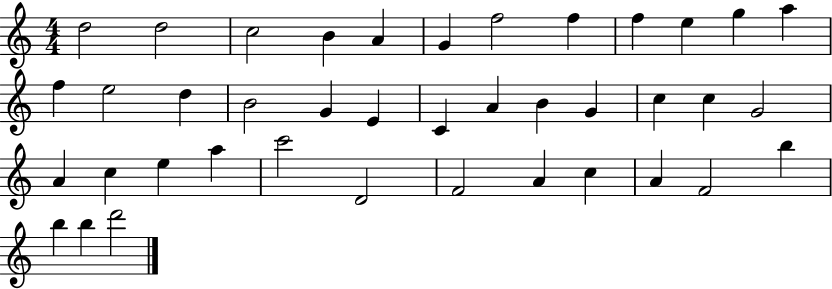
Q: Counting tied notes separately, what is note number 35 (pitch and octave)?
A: A4